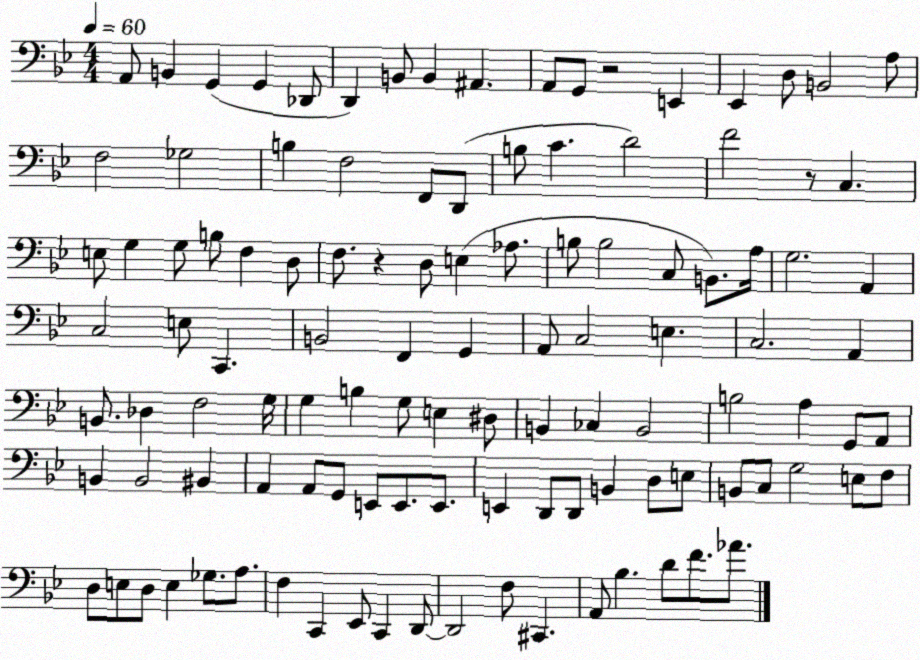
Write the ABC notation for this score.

X:1
T:
M:4/4
L:1/8
Q:1/4=60
K:Bb clef=bass
A,, =B,,2 (G,,2 G,,2 _D,, | D,,2) =B,, =B,,2 ^A,,3 | A,, G,, z4 =E,,2 | E,,2 D, =B,,4 A, |
F,4 _G,4 | =B,2 F,4 F,, (D,, | =B, C3 D4) | F4 z C,3 |
=E, G,2 G, =B, F,2 D, | F,3/2 z2 D, (=E,2 _A,3/2 | =B, =B,4 C, =B,,3/2) A,/2 | G,6 A,,2 |
C,4 =E, C,,3 | =B,,4 F,,2 G,,2 | A,, C,4 =E,3 | C,6 A,,2 |
=B,,3/2 _D,2 F,4 G,/2 | G,2 =B,2 G, =E,2 ^D, | =B,,2 _C,2 =B,,4 | =B,4 A,2 G,, A,, |
=B,,2 =B,,4 ^B,,2 | A,,2 A,, G,, =E,, =E,,3/2 =E,,3/2 | =E,,2 D,, D,, =B,,2 D, =E, | =B,, C, G,4 =E, F, |
D, =E, D, =E,2 _G,3/2 A,3/2 | F,2 C,,2 E,, C,,2 D,,- | D,,4 F, ^C,,3 | A,, B,3 D F3/2 _A3/2 |]